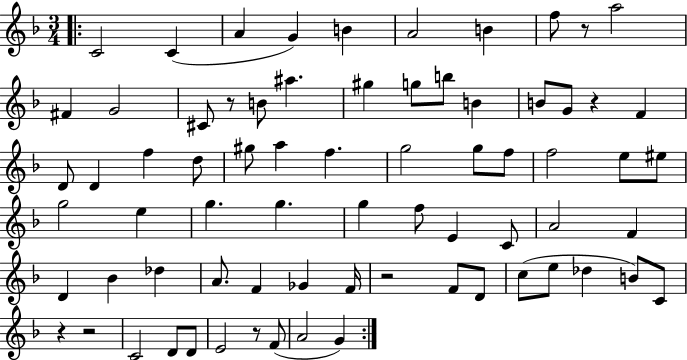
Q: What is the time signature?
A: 3/4